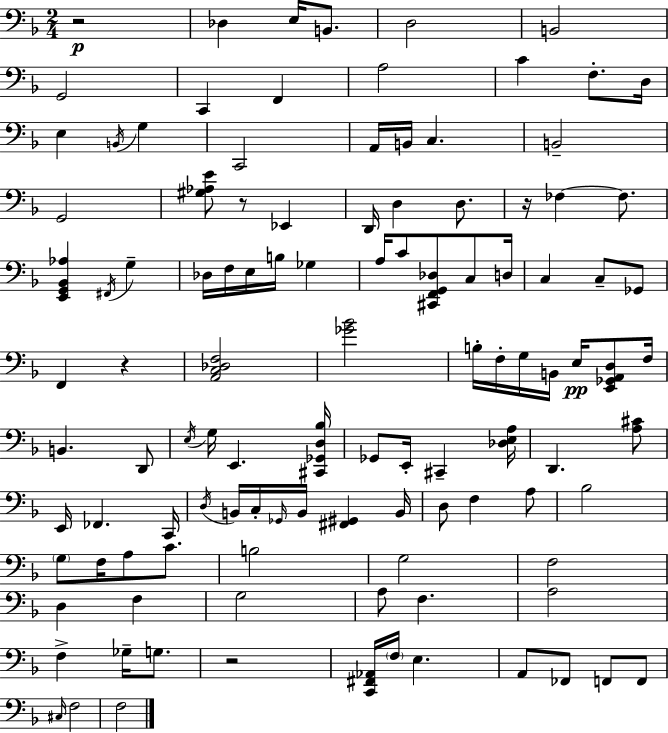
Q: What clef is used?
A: bass